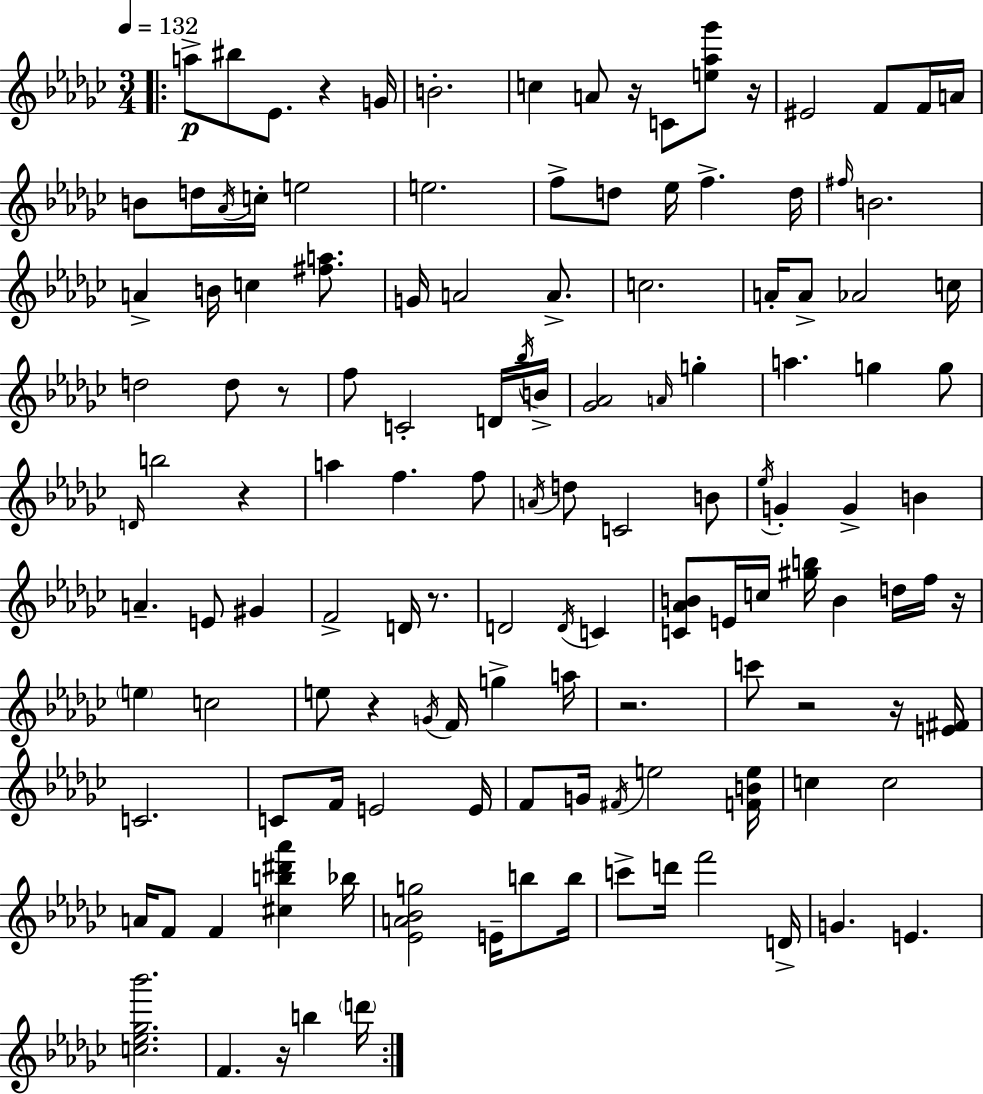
X:1
T:
M:3/4
L:1/8
Q:1/4=132
K:Ebm
|: !p!!accent!=a ^b E3/2 z2 =G/2 | .=B6 | =c2 =A z/2 =C [=e_ag'] z/2 | ^E4 F F/2 =A/2 |
=B =d/2 {/A/2} .=c/2 =e4 | =e6 | !accent!f =d e/2 !accent!f3 =d/2 | {^f/2} =B6 |
!accent!=A2 =B/2 =c2 [^f=a]3/2 | =G/2 =A4 !accent!=A3/2 | =c6 | .=A/2 !accent!=A _A4 =c/2 |
=d4 =d z | f .=C4 =D/2 {/b/2} !accent!=B/2 | [GA]4 {=A/2} .=g2 | =a3 =g2 =g |
{=D/2} =b4 z2 | =a2 f3 f | {/=A/2} =d =C4 =B | {/e/2} .=G2 !accent!=G2 =B2 |
!tenuto!=A3 =E ^G2 | !accent!F4 =D/2 z3/2 | =D4 {/=D/2} =C2 | [=CA=B] =E/2 =c/2 [^g=b]/2 =B2 =d/2 f/2 z/2 |
=e2 =c4 | =e z2 {/=G/2} F/2 !accent!=g2 =a/2 | z6 | =c' z4 z/2 [=E^F]/2 |
=C6 | =C F/2 =E4 =E/2 | F =G/2 {/^F/2} =e4 [=F=B=e]/2 | =c2 =c4 |
=A/2 F F2 [^c=b^d'_a']2 _b/2 | [E=AB=g]4 !tenuto!=E/2 =b =b/2 | !accent!=c' =d'/2 f'4 !accent!=D/2 | =G3 =E3 |
[=cegb']6 | F3 z/2 =b2 =d'/2 :|